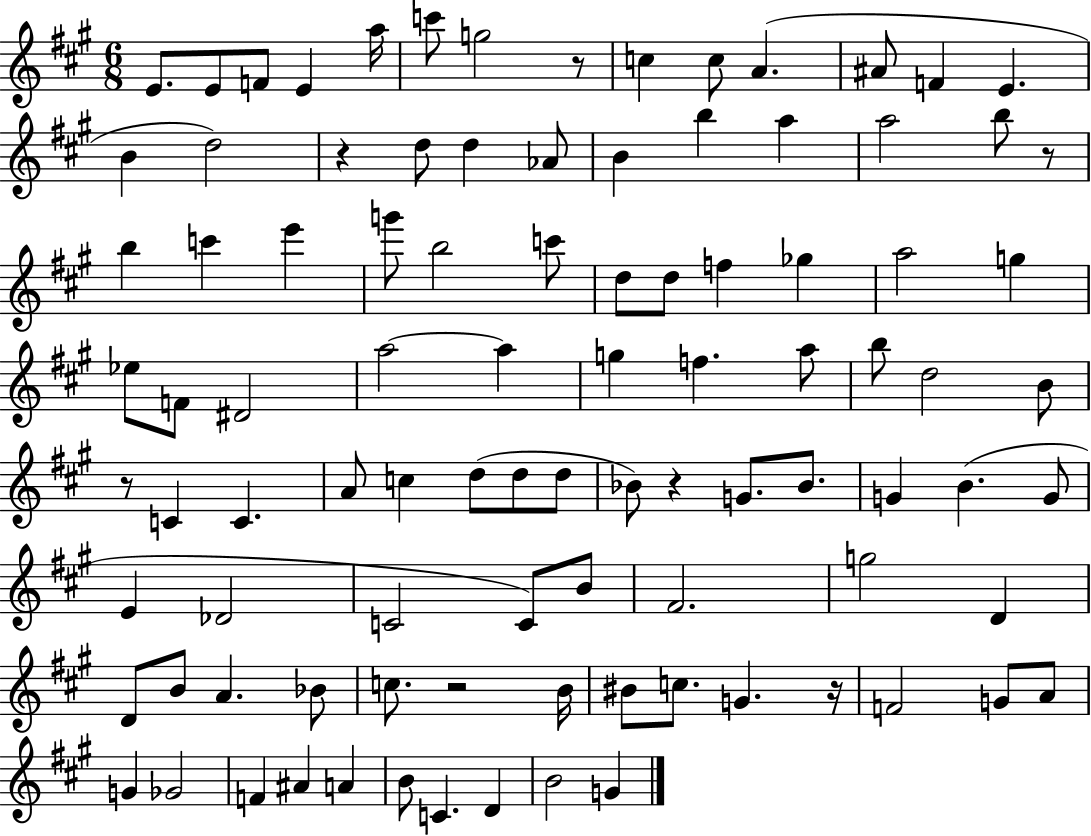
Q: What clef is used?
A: treble